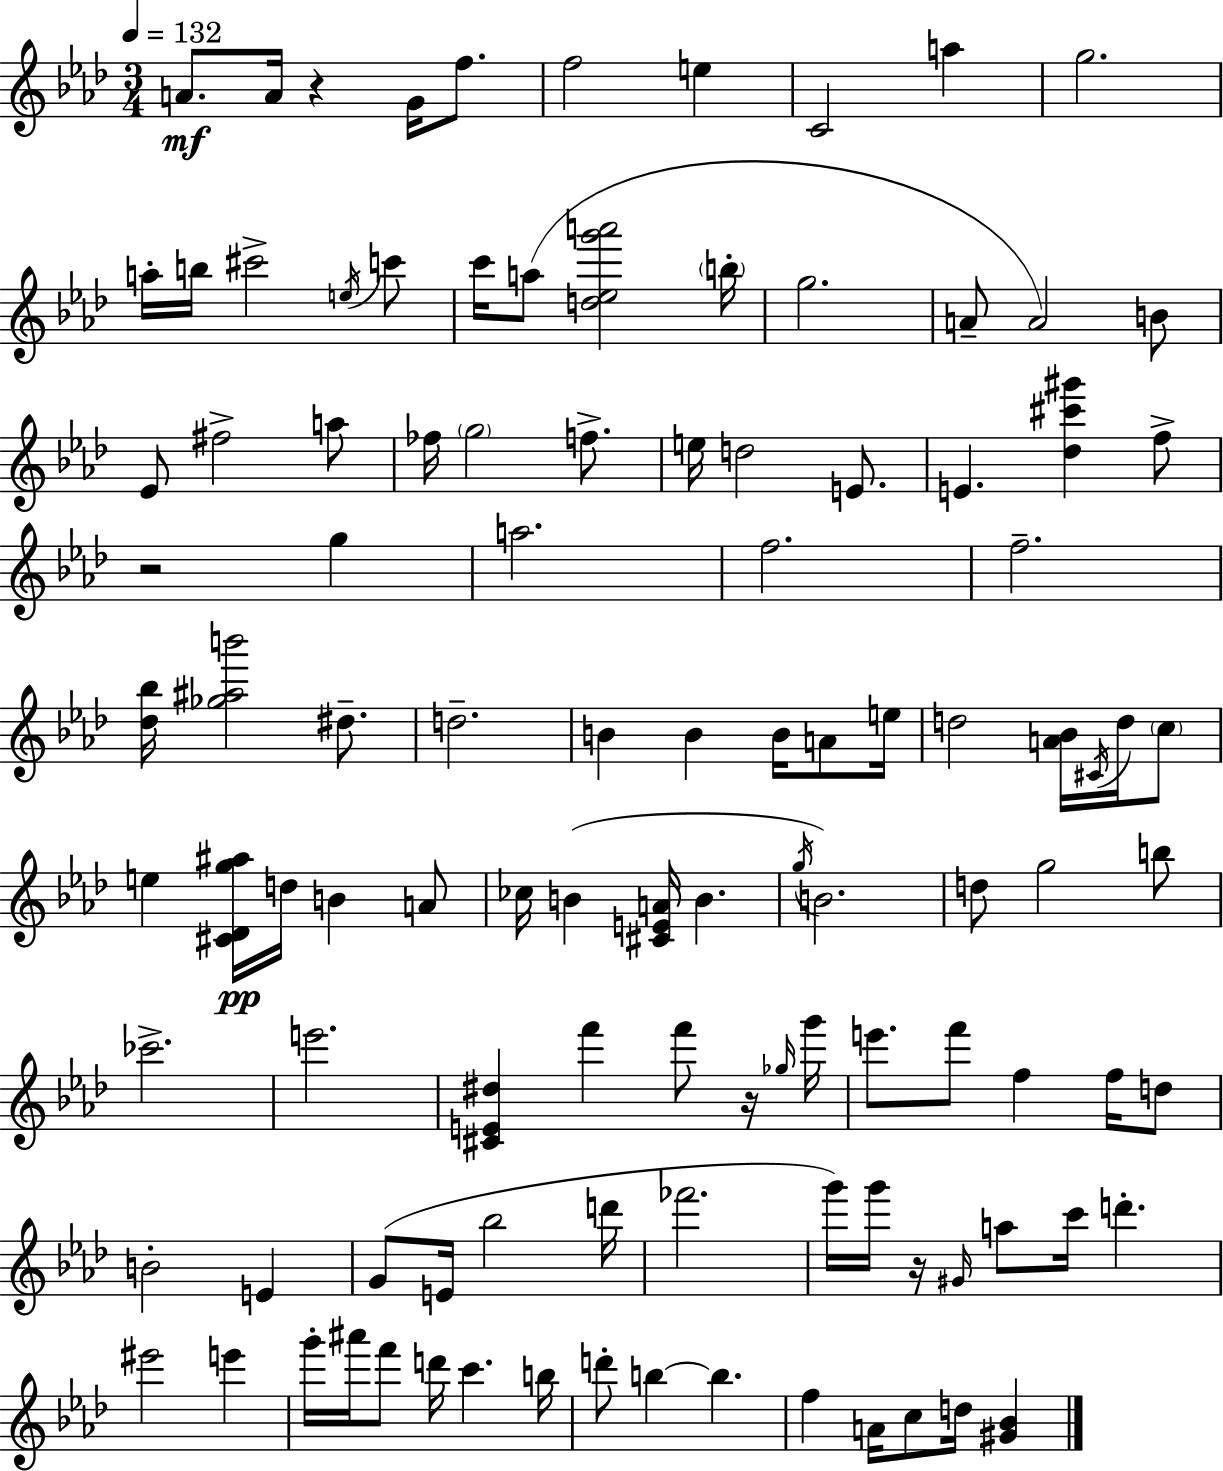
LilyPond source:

{
  \clef treble
  \numericTimeSignature
  \time 3/4
  \key f \minor
  \tempo 4 = 132
  a'8.\mf a'16 r4 g'16 f''8. | f''2 e''4 | c'2 a''4 | g''2. | \break a''16-. b''16 cis'''2-> \acciaccatura { e''16 } c'''8 | c'''16 a''8( <d'' ees'' g''' a'''>2 \parenthesize b''16-. | g''2. | a'8-- a'2) b'8 | \break ees'8 fis''2-> a''8 | fes''16 \parenthesize g''2 f''8.-> | e''16 d''2 e'8. | e'4. <des'' cis''' gis'''>4 f''8-> | \break r2 g''4 | a''2. | f''2. | f''2.-- | \break <des'' bes''>16 <ges'' ais'' b'''>2 dis''8.-- | d''2.-- | b'4 b'4 b'16 a'8 e''16 | d''2 <a' bes'>16 \acciaccatura { cis'16 } d''16 \parenthesize c''8 | \break e''4 <cis' des' g'' ais''>16\pp d''16 b'4 a'8 | ces''16 b'4( <cis' e' a'>16 b'4. | \acciaccatura { g''16 } b'2.) | d''8 g''2 b''8 | \break ces'''2.-> | e'''2. | <cis' e' dis''>4 f'''4 f'''8 r16 \grace { ges''16 } g'''16 | e'''8. f'''8 f''4 f''16 d''8 | \break b'2-. e'4 | g'8( e'16 bes''2 d'''16 | fes'''2. | g'''16) g'''16 r16 \grace { gis'16 } a''8 c'''16 d'''4.-. | \break eis'''2 e'''4 | g'''16-. ais'''16 f'''8 d'''16 c'''4. b''16 | d'''8-. b''4~ b''4. | f''4 a'16 c''8 d''16 <gis' bes'>4 | \break \bar "|."
}